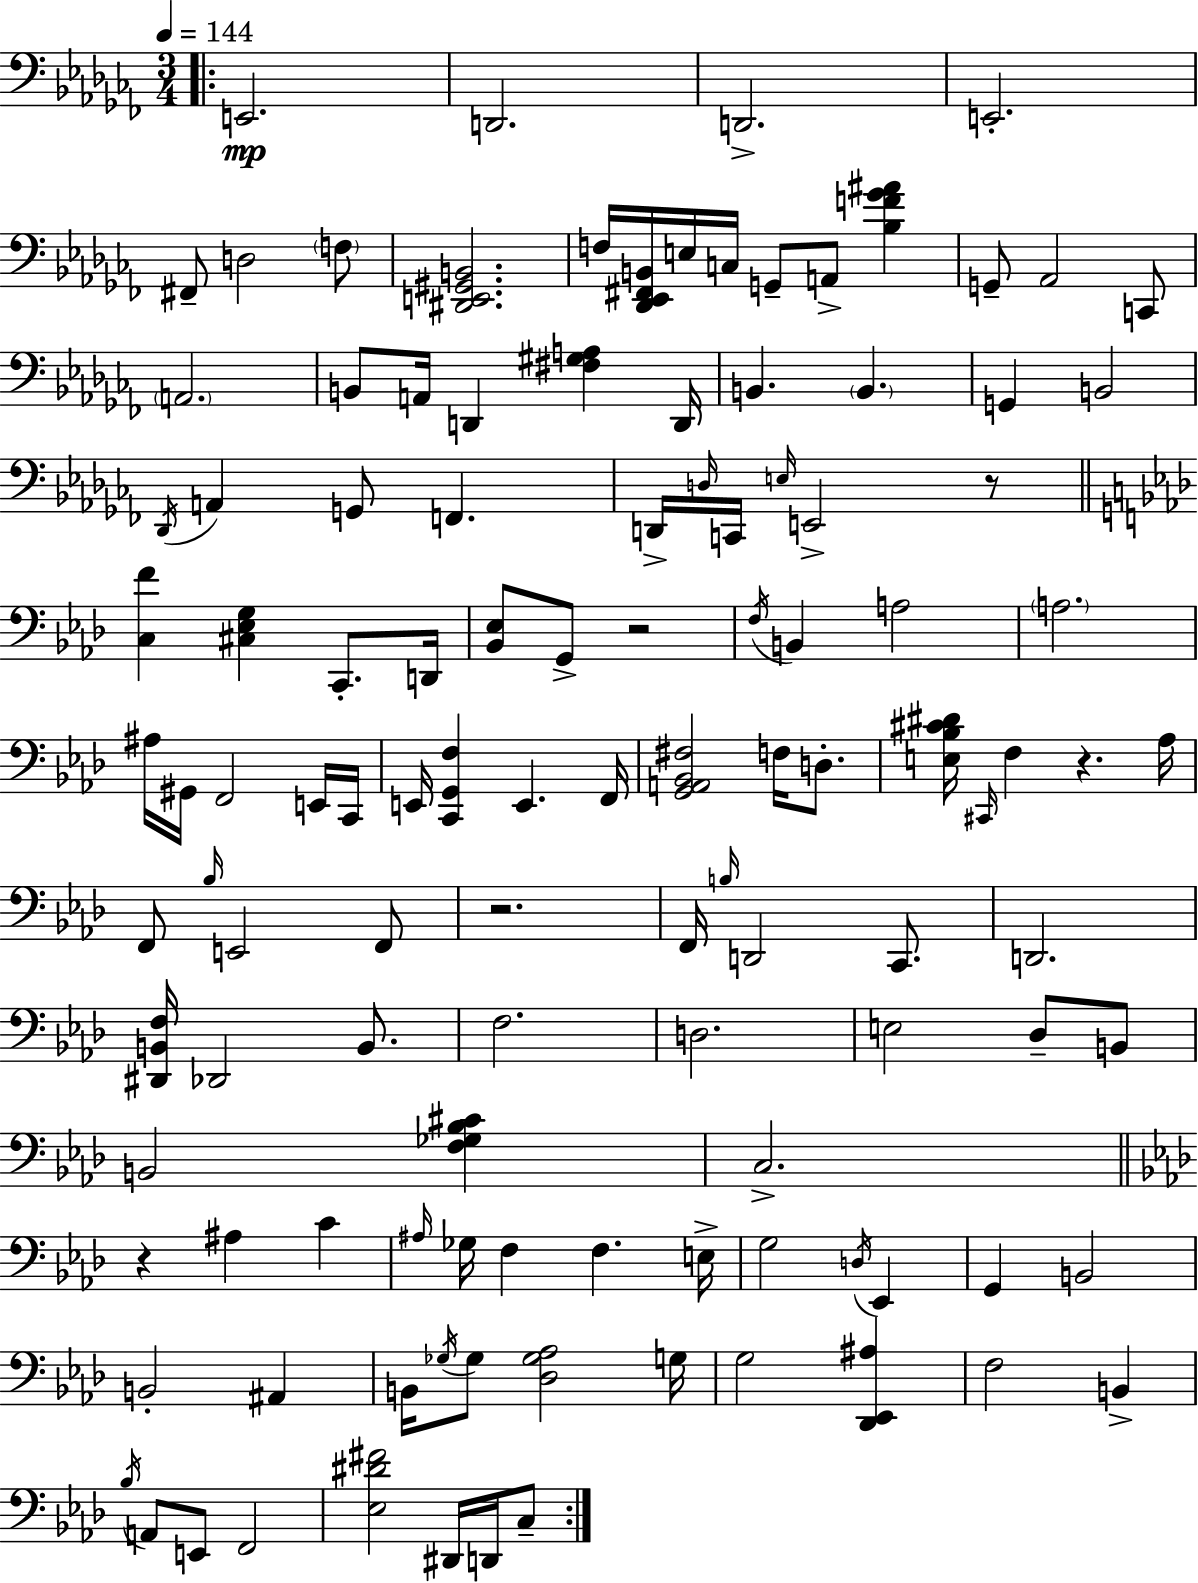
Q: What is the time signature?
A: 3/4